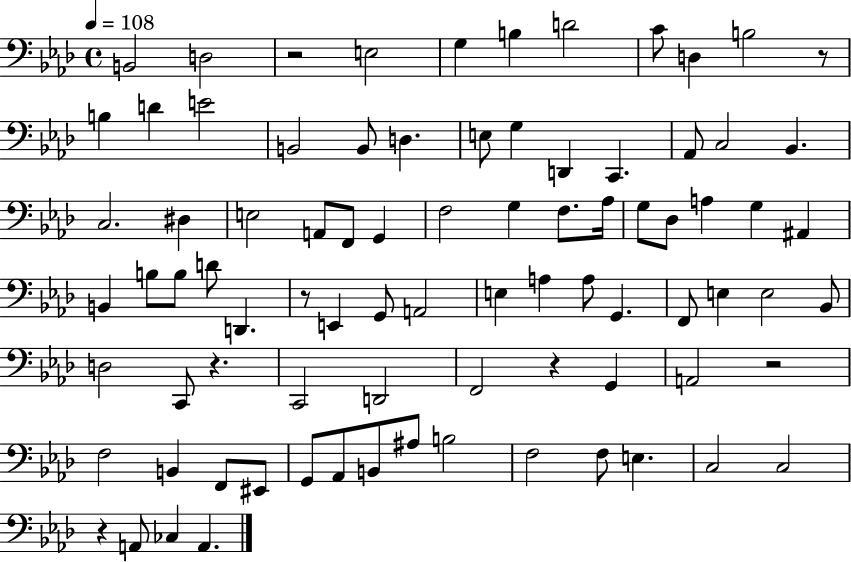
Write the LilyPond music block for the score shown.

{
  \clef bass
  \time 4/4
  \defaultTimeSignature
  \key aes \major
  \tempo 4 = 108
  b,2 d2 | r2 e2 | g4 b4 d'2 | c'8 d4 b2 r8 | \break b4 d'4 e'2 | b,2 b,8 d4. | e8 g4 d,4 c,4. | aes,8 c2 bes,4. | \break c2. dis4 | e2 a,8 f,8 g,4 | f2 g4 f8. aes16 | g8 des8 a4 g4 ais,4 | \break b,4 b8 b8 d'8 d,4. | r8 e,4 g,8 a,2 | e4 a4 a8 g,4. | f,8 e4 e2 bes,8 | \break d2 c,8 r4. | c,2 d,2 | f,2 r4 g,4 | a,2 r2 | \break f2 b,4 f,8 eis,8 | g,8 aes,8 b,8 ais8 b2 | f2 f8 e4. | c2 c2 | \break r4 a,8 ces4 a,4. | \bar "|."
}